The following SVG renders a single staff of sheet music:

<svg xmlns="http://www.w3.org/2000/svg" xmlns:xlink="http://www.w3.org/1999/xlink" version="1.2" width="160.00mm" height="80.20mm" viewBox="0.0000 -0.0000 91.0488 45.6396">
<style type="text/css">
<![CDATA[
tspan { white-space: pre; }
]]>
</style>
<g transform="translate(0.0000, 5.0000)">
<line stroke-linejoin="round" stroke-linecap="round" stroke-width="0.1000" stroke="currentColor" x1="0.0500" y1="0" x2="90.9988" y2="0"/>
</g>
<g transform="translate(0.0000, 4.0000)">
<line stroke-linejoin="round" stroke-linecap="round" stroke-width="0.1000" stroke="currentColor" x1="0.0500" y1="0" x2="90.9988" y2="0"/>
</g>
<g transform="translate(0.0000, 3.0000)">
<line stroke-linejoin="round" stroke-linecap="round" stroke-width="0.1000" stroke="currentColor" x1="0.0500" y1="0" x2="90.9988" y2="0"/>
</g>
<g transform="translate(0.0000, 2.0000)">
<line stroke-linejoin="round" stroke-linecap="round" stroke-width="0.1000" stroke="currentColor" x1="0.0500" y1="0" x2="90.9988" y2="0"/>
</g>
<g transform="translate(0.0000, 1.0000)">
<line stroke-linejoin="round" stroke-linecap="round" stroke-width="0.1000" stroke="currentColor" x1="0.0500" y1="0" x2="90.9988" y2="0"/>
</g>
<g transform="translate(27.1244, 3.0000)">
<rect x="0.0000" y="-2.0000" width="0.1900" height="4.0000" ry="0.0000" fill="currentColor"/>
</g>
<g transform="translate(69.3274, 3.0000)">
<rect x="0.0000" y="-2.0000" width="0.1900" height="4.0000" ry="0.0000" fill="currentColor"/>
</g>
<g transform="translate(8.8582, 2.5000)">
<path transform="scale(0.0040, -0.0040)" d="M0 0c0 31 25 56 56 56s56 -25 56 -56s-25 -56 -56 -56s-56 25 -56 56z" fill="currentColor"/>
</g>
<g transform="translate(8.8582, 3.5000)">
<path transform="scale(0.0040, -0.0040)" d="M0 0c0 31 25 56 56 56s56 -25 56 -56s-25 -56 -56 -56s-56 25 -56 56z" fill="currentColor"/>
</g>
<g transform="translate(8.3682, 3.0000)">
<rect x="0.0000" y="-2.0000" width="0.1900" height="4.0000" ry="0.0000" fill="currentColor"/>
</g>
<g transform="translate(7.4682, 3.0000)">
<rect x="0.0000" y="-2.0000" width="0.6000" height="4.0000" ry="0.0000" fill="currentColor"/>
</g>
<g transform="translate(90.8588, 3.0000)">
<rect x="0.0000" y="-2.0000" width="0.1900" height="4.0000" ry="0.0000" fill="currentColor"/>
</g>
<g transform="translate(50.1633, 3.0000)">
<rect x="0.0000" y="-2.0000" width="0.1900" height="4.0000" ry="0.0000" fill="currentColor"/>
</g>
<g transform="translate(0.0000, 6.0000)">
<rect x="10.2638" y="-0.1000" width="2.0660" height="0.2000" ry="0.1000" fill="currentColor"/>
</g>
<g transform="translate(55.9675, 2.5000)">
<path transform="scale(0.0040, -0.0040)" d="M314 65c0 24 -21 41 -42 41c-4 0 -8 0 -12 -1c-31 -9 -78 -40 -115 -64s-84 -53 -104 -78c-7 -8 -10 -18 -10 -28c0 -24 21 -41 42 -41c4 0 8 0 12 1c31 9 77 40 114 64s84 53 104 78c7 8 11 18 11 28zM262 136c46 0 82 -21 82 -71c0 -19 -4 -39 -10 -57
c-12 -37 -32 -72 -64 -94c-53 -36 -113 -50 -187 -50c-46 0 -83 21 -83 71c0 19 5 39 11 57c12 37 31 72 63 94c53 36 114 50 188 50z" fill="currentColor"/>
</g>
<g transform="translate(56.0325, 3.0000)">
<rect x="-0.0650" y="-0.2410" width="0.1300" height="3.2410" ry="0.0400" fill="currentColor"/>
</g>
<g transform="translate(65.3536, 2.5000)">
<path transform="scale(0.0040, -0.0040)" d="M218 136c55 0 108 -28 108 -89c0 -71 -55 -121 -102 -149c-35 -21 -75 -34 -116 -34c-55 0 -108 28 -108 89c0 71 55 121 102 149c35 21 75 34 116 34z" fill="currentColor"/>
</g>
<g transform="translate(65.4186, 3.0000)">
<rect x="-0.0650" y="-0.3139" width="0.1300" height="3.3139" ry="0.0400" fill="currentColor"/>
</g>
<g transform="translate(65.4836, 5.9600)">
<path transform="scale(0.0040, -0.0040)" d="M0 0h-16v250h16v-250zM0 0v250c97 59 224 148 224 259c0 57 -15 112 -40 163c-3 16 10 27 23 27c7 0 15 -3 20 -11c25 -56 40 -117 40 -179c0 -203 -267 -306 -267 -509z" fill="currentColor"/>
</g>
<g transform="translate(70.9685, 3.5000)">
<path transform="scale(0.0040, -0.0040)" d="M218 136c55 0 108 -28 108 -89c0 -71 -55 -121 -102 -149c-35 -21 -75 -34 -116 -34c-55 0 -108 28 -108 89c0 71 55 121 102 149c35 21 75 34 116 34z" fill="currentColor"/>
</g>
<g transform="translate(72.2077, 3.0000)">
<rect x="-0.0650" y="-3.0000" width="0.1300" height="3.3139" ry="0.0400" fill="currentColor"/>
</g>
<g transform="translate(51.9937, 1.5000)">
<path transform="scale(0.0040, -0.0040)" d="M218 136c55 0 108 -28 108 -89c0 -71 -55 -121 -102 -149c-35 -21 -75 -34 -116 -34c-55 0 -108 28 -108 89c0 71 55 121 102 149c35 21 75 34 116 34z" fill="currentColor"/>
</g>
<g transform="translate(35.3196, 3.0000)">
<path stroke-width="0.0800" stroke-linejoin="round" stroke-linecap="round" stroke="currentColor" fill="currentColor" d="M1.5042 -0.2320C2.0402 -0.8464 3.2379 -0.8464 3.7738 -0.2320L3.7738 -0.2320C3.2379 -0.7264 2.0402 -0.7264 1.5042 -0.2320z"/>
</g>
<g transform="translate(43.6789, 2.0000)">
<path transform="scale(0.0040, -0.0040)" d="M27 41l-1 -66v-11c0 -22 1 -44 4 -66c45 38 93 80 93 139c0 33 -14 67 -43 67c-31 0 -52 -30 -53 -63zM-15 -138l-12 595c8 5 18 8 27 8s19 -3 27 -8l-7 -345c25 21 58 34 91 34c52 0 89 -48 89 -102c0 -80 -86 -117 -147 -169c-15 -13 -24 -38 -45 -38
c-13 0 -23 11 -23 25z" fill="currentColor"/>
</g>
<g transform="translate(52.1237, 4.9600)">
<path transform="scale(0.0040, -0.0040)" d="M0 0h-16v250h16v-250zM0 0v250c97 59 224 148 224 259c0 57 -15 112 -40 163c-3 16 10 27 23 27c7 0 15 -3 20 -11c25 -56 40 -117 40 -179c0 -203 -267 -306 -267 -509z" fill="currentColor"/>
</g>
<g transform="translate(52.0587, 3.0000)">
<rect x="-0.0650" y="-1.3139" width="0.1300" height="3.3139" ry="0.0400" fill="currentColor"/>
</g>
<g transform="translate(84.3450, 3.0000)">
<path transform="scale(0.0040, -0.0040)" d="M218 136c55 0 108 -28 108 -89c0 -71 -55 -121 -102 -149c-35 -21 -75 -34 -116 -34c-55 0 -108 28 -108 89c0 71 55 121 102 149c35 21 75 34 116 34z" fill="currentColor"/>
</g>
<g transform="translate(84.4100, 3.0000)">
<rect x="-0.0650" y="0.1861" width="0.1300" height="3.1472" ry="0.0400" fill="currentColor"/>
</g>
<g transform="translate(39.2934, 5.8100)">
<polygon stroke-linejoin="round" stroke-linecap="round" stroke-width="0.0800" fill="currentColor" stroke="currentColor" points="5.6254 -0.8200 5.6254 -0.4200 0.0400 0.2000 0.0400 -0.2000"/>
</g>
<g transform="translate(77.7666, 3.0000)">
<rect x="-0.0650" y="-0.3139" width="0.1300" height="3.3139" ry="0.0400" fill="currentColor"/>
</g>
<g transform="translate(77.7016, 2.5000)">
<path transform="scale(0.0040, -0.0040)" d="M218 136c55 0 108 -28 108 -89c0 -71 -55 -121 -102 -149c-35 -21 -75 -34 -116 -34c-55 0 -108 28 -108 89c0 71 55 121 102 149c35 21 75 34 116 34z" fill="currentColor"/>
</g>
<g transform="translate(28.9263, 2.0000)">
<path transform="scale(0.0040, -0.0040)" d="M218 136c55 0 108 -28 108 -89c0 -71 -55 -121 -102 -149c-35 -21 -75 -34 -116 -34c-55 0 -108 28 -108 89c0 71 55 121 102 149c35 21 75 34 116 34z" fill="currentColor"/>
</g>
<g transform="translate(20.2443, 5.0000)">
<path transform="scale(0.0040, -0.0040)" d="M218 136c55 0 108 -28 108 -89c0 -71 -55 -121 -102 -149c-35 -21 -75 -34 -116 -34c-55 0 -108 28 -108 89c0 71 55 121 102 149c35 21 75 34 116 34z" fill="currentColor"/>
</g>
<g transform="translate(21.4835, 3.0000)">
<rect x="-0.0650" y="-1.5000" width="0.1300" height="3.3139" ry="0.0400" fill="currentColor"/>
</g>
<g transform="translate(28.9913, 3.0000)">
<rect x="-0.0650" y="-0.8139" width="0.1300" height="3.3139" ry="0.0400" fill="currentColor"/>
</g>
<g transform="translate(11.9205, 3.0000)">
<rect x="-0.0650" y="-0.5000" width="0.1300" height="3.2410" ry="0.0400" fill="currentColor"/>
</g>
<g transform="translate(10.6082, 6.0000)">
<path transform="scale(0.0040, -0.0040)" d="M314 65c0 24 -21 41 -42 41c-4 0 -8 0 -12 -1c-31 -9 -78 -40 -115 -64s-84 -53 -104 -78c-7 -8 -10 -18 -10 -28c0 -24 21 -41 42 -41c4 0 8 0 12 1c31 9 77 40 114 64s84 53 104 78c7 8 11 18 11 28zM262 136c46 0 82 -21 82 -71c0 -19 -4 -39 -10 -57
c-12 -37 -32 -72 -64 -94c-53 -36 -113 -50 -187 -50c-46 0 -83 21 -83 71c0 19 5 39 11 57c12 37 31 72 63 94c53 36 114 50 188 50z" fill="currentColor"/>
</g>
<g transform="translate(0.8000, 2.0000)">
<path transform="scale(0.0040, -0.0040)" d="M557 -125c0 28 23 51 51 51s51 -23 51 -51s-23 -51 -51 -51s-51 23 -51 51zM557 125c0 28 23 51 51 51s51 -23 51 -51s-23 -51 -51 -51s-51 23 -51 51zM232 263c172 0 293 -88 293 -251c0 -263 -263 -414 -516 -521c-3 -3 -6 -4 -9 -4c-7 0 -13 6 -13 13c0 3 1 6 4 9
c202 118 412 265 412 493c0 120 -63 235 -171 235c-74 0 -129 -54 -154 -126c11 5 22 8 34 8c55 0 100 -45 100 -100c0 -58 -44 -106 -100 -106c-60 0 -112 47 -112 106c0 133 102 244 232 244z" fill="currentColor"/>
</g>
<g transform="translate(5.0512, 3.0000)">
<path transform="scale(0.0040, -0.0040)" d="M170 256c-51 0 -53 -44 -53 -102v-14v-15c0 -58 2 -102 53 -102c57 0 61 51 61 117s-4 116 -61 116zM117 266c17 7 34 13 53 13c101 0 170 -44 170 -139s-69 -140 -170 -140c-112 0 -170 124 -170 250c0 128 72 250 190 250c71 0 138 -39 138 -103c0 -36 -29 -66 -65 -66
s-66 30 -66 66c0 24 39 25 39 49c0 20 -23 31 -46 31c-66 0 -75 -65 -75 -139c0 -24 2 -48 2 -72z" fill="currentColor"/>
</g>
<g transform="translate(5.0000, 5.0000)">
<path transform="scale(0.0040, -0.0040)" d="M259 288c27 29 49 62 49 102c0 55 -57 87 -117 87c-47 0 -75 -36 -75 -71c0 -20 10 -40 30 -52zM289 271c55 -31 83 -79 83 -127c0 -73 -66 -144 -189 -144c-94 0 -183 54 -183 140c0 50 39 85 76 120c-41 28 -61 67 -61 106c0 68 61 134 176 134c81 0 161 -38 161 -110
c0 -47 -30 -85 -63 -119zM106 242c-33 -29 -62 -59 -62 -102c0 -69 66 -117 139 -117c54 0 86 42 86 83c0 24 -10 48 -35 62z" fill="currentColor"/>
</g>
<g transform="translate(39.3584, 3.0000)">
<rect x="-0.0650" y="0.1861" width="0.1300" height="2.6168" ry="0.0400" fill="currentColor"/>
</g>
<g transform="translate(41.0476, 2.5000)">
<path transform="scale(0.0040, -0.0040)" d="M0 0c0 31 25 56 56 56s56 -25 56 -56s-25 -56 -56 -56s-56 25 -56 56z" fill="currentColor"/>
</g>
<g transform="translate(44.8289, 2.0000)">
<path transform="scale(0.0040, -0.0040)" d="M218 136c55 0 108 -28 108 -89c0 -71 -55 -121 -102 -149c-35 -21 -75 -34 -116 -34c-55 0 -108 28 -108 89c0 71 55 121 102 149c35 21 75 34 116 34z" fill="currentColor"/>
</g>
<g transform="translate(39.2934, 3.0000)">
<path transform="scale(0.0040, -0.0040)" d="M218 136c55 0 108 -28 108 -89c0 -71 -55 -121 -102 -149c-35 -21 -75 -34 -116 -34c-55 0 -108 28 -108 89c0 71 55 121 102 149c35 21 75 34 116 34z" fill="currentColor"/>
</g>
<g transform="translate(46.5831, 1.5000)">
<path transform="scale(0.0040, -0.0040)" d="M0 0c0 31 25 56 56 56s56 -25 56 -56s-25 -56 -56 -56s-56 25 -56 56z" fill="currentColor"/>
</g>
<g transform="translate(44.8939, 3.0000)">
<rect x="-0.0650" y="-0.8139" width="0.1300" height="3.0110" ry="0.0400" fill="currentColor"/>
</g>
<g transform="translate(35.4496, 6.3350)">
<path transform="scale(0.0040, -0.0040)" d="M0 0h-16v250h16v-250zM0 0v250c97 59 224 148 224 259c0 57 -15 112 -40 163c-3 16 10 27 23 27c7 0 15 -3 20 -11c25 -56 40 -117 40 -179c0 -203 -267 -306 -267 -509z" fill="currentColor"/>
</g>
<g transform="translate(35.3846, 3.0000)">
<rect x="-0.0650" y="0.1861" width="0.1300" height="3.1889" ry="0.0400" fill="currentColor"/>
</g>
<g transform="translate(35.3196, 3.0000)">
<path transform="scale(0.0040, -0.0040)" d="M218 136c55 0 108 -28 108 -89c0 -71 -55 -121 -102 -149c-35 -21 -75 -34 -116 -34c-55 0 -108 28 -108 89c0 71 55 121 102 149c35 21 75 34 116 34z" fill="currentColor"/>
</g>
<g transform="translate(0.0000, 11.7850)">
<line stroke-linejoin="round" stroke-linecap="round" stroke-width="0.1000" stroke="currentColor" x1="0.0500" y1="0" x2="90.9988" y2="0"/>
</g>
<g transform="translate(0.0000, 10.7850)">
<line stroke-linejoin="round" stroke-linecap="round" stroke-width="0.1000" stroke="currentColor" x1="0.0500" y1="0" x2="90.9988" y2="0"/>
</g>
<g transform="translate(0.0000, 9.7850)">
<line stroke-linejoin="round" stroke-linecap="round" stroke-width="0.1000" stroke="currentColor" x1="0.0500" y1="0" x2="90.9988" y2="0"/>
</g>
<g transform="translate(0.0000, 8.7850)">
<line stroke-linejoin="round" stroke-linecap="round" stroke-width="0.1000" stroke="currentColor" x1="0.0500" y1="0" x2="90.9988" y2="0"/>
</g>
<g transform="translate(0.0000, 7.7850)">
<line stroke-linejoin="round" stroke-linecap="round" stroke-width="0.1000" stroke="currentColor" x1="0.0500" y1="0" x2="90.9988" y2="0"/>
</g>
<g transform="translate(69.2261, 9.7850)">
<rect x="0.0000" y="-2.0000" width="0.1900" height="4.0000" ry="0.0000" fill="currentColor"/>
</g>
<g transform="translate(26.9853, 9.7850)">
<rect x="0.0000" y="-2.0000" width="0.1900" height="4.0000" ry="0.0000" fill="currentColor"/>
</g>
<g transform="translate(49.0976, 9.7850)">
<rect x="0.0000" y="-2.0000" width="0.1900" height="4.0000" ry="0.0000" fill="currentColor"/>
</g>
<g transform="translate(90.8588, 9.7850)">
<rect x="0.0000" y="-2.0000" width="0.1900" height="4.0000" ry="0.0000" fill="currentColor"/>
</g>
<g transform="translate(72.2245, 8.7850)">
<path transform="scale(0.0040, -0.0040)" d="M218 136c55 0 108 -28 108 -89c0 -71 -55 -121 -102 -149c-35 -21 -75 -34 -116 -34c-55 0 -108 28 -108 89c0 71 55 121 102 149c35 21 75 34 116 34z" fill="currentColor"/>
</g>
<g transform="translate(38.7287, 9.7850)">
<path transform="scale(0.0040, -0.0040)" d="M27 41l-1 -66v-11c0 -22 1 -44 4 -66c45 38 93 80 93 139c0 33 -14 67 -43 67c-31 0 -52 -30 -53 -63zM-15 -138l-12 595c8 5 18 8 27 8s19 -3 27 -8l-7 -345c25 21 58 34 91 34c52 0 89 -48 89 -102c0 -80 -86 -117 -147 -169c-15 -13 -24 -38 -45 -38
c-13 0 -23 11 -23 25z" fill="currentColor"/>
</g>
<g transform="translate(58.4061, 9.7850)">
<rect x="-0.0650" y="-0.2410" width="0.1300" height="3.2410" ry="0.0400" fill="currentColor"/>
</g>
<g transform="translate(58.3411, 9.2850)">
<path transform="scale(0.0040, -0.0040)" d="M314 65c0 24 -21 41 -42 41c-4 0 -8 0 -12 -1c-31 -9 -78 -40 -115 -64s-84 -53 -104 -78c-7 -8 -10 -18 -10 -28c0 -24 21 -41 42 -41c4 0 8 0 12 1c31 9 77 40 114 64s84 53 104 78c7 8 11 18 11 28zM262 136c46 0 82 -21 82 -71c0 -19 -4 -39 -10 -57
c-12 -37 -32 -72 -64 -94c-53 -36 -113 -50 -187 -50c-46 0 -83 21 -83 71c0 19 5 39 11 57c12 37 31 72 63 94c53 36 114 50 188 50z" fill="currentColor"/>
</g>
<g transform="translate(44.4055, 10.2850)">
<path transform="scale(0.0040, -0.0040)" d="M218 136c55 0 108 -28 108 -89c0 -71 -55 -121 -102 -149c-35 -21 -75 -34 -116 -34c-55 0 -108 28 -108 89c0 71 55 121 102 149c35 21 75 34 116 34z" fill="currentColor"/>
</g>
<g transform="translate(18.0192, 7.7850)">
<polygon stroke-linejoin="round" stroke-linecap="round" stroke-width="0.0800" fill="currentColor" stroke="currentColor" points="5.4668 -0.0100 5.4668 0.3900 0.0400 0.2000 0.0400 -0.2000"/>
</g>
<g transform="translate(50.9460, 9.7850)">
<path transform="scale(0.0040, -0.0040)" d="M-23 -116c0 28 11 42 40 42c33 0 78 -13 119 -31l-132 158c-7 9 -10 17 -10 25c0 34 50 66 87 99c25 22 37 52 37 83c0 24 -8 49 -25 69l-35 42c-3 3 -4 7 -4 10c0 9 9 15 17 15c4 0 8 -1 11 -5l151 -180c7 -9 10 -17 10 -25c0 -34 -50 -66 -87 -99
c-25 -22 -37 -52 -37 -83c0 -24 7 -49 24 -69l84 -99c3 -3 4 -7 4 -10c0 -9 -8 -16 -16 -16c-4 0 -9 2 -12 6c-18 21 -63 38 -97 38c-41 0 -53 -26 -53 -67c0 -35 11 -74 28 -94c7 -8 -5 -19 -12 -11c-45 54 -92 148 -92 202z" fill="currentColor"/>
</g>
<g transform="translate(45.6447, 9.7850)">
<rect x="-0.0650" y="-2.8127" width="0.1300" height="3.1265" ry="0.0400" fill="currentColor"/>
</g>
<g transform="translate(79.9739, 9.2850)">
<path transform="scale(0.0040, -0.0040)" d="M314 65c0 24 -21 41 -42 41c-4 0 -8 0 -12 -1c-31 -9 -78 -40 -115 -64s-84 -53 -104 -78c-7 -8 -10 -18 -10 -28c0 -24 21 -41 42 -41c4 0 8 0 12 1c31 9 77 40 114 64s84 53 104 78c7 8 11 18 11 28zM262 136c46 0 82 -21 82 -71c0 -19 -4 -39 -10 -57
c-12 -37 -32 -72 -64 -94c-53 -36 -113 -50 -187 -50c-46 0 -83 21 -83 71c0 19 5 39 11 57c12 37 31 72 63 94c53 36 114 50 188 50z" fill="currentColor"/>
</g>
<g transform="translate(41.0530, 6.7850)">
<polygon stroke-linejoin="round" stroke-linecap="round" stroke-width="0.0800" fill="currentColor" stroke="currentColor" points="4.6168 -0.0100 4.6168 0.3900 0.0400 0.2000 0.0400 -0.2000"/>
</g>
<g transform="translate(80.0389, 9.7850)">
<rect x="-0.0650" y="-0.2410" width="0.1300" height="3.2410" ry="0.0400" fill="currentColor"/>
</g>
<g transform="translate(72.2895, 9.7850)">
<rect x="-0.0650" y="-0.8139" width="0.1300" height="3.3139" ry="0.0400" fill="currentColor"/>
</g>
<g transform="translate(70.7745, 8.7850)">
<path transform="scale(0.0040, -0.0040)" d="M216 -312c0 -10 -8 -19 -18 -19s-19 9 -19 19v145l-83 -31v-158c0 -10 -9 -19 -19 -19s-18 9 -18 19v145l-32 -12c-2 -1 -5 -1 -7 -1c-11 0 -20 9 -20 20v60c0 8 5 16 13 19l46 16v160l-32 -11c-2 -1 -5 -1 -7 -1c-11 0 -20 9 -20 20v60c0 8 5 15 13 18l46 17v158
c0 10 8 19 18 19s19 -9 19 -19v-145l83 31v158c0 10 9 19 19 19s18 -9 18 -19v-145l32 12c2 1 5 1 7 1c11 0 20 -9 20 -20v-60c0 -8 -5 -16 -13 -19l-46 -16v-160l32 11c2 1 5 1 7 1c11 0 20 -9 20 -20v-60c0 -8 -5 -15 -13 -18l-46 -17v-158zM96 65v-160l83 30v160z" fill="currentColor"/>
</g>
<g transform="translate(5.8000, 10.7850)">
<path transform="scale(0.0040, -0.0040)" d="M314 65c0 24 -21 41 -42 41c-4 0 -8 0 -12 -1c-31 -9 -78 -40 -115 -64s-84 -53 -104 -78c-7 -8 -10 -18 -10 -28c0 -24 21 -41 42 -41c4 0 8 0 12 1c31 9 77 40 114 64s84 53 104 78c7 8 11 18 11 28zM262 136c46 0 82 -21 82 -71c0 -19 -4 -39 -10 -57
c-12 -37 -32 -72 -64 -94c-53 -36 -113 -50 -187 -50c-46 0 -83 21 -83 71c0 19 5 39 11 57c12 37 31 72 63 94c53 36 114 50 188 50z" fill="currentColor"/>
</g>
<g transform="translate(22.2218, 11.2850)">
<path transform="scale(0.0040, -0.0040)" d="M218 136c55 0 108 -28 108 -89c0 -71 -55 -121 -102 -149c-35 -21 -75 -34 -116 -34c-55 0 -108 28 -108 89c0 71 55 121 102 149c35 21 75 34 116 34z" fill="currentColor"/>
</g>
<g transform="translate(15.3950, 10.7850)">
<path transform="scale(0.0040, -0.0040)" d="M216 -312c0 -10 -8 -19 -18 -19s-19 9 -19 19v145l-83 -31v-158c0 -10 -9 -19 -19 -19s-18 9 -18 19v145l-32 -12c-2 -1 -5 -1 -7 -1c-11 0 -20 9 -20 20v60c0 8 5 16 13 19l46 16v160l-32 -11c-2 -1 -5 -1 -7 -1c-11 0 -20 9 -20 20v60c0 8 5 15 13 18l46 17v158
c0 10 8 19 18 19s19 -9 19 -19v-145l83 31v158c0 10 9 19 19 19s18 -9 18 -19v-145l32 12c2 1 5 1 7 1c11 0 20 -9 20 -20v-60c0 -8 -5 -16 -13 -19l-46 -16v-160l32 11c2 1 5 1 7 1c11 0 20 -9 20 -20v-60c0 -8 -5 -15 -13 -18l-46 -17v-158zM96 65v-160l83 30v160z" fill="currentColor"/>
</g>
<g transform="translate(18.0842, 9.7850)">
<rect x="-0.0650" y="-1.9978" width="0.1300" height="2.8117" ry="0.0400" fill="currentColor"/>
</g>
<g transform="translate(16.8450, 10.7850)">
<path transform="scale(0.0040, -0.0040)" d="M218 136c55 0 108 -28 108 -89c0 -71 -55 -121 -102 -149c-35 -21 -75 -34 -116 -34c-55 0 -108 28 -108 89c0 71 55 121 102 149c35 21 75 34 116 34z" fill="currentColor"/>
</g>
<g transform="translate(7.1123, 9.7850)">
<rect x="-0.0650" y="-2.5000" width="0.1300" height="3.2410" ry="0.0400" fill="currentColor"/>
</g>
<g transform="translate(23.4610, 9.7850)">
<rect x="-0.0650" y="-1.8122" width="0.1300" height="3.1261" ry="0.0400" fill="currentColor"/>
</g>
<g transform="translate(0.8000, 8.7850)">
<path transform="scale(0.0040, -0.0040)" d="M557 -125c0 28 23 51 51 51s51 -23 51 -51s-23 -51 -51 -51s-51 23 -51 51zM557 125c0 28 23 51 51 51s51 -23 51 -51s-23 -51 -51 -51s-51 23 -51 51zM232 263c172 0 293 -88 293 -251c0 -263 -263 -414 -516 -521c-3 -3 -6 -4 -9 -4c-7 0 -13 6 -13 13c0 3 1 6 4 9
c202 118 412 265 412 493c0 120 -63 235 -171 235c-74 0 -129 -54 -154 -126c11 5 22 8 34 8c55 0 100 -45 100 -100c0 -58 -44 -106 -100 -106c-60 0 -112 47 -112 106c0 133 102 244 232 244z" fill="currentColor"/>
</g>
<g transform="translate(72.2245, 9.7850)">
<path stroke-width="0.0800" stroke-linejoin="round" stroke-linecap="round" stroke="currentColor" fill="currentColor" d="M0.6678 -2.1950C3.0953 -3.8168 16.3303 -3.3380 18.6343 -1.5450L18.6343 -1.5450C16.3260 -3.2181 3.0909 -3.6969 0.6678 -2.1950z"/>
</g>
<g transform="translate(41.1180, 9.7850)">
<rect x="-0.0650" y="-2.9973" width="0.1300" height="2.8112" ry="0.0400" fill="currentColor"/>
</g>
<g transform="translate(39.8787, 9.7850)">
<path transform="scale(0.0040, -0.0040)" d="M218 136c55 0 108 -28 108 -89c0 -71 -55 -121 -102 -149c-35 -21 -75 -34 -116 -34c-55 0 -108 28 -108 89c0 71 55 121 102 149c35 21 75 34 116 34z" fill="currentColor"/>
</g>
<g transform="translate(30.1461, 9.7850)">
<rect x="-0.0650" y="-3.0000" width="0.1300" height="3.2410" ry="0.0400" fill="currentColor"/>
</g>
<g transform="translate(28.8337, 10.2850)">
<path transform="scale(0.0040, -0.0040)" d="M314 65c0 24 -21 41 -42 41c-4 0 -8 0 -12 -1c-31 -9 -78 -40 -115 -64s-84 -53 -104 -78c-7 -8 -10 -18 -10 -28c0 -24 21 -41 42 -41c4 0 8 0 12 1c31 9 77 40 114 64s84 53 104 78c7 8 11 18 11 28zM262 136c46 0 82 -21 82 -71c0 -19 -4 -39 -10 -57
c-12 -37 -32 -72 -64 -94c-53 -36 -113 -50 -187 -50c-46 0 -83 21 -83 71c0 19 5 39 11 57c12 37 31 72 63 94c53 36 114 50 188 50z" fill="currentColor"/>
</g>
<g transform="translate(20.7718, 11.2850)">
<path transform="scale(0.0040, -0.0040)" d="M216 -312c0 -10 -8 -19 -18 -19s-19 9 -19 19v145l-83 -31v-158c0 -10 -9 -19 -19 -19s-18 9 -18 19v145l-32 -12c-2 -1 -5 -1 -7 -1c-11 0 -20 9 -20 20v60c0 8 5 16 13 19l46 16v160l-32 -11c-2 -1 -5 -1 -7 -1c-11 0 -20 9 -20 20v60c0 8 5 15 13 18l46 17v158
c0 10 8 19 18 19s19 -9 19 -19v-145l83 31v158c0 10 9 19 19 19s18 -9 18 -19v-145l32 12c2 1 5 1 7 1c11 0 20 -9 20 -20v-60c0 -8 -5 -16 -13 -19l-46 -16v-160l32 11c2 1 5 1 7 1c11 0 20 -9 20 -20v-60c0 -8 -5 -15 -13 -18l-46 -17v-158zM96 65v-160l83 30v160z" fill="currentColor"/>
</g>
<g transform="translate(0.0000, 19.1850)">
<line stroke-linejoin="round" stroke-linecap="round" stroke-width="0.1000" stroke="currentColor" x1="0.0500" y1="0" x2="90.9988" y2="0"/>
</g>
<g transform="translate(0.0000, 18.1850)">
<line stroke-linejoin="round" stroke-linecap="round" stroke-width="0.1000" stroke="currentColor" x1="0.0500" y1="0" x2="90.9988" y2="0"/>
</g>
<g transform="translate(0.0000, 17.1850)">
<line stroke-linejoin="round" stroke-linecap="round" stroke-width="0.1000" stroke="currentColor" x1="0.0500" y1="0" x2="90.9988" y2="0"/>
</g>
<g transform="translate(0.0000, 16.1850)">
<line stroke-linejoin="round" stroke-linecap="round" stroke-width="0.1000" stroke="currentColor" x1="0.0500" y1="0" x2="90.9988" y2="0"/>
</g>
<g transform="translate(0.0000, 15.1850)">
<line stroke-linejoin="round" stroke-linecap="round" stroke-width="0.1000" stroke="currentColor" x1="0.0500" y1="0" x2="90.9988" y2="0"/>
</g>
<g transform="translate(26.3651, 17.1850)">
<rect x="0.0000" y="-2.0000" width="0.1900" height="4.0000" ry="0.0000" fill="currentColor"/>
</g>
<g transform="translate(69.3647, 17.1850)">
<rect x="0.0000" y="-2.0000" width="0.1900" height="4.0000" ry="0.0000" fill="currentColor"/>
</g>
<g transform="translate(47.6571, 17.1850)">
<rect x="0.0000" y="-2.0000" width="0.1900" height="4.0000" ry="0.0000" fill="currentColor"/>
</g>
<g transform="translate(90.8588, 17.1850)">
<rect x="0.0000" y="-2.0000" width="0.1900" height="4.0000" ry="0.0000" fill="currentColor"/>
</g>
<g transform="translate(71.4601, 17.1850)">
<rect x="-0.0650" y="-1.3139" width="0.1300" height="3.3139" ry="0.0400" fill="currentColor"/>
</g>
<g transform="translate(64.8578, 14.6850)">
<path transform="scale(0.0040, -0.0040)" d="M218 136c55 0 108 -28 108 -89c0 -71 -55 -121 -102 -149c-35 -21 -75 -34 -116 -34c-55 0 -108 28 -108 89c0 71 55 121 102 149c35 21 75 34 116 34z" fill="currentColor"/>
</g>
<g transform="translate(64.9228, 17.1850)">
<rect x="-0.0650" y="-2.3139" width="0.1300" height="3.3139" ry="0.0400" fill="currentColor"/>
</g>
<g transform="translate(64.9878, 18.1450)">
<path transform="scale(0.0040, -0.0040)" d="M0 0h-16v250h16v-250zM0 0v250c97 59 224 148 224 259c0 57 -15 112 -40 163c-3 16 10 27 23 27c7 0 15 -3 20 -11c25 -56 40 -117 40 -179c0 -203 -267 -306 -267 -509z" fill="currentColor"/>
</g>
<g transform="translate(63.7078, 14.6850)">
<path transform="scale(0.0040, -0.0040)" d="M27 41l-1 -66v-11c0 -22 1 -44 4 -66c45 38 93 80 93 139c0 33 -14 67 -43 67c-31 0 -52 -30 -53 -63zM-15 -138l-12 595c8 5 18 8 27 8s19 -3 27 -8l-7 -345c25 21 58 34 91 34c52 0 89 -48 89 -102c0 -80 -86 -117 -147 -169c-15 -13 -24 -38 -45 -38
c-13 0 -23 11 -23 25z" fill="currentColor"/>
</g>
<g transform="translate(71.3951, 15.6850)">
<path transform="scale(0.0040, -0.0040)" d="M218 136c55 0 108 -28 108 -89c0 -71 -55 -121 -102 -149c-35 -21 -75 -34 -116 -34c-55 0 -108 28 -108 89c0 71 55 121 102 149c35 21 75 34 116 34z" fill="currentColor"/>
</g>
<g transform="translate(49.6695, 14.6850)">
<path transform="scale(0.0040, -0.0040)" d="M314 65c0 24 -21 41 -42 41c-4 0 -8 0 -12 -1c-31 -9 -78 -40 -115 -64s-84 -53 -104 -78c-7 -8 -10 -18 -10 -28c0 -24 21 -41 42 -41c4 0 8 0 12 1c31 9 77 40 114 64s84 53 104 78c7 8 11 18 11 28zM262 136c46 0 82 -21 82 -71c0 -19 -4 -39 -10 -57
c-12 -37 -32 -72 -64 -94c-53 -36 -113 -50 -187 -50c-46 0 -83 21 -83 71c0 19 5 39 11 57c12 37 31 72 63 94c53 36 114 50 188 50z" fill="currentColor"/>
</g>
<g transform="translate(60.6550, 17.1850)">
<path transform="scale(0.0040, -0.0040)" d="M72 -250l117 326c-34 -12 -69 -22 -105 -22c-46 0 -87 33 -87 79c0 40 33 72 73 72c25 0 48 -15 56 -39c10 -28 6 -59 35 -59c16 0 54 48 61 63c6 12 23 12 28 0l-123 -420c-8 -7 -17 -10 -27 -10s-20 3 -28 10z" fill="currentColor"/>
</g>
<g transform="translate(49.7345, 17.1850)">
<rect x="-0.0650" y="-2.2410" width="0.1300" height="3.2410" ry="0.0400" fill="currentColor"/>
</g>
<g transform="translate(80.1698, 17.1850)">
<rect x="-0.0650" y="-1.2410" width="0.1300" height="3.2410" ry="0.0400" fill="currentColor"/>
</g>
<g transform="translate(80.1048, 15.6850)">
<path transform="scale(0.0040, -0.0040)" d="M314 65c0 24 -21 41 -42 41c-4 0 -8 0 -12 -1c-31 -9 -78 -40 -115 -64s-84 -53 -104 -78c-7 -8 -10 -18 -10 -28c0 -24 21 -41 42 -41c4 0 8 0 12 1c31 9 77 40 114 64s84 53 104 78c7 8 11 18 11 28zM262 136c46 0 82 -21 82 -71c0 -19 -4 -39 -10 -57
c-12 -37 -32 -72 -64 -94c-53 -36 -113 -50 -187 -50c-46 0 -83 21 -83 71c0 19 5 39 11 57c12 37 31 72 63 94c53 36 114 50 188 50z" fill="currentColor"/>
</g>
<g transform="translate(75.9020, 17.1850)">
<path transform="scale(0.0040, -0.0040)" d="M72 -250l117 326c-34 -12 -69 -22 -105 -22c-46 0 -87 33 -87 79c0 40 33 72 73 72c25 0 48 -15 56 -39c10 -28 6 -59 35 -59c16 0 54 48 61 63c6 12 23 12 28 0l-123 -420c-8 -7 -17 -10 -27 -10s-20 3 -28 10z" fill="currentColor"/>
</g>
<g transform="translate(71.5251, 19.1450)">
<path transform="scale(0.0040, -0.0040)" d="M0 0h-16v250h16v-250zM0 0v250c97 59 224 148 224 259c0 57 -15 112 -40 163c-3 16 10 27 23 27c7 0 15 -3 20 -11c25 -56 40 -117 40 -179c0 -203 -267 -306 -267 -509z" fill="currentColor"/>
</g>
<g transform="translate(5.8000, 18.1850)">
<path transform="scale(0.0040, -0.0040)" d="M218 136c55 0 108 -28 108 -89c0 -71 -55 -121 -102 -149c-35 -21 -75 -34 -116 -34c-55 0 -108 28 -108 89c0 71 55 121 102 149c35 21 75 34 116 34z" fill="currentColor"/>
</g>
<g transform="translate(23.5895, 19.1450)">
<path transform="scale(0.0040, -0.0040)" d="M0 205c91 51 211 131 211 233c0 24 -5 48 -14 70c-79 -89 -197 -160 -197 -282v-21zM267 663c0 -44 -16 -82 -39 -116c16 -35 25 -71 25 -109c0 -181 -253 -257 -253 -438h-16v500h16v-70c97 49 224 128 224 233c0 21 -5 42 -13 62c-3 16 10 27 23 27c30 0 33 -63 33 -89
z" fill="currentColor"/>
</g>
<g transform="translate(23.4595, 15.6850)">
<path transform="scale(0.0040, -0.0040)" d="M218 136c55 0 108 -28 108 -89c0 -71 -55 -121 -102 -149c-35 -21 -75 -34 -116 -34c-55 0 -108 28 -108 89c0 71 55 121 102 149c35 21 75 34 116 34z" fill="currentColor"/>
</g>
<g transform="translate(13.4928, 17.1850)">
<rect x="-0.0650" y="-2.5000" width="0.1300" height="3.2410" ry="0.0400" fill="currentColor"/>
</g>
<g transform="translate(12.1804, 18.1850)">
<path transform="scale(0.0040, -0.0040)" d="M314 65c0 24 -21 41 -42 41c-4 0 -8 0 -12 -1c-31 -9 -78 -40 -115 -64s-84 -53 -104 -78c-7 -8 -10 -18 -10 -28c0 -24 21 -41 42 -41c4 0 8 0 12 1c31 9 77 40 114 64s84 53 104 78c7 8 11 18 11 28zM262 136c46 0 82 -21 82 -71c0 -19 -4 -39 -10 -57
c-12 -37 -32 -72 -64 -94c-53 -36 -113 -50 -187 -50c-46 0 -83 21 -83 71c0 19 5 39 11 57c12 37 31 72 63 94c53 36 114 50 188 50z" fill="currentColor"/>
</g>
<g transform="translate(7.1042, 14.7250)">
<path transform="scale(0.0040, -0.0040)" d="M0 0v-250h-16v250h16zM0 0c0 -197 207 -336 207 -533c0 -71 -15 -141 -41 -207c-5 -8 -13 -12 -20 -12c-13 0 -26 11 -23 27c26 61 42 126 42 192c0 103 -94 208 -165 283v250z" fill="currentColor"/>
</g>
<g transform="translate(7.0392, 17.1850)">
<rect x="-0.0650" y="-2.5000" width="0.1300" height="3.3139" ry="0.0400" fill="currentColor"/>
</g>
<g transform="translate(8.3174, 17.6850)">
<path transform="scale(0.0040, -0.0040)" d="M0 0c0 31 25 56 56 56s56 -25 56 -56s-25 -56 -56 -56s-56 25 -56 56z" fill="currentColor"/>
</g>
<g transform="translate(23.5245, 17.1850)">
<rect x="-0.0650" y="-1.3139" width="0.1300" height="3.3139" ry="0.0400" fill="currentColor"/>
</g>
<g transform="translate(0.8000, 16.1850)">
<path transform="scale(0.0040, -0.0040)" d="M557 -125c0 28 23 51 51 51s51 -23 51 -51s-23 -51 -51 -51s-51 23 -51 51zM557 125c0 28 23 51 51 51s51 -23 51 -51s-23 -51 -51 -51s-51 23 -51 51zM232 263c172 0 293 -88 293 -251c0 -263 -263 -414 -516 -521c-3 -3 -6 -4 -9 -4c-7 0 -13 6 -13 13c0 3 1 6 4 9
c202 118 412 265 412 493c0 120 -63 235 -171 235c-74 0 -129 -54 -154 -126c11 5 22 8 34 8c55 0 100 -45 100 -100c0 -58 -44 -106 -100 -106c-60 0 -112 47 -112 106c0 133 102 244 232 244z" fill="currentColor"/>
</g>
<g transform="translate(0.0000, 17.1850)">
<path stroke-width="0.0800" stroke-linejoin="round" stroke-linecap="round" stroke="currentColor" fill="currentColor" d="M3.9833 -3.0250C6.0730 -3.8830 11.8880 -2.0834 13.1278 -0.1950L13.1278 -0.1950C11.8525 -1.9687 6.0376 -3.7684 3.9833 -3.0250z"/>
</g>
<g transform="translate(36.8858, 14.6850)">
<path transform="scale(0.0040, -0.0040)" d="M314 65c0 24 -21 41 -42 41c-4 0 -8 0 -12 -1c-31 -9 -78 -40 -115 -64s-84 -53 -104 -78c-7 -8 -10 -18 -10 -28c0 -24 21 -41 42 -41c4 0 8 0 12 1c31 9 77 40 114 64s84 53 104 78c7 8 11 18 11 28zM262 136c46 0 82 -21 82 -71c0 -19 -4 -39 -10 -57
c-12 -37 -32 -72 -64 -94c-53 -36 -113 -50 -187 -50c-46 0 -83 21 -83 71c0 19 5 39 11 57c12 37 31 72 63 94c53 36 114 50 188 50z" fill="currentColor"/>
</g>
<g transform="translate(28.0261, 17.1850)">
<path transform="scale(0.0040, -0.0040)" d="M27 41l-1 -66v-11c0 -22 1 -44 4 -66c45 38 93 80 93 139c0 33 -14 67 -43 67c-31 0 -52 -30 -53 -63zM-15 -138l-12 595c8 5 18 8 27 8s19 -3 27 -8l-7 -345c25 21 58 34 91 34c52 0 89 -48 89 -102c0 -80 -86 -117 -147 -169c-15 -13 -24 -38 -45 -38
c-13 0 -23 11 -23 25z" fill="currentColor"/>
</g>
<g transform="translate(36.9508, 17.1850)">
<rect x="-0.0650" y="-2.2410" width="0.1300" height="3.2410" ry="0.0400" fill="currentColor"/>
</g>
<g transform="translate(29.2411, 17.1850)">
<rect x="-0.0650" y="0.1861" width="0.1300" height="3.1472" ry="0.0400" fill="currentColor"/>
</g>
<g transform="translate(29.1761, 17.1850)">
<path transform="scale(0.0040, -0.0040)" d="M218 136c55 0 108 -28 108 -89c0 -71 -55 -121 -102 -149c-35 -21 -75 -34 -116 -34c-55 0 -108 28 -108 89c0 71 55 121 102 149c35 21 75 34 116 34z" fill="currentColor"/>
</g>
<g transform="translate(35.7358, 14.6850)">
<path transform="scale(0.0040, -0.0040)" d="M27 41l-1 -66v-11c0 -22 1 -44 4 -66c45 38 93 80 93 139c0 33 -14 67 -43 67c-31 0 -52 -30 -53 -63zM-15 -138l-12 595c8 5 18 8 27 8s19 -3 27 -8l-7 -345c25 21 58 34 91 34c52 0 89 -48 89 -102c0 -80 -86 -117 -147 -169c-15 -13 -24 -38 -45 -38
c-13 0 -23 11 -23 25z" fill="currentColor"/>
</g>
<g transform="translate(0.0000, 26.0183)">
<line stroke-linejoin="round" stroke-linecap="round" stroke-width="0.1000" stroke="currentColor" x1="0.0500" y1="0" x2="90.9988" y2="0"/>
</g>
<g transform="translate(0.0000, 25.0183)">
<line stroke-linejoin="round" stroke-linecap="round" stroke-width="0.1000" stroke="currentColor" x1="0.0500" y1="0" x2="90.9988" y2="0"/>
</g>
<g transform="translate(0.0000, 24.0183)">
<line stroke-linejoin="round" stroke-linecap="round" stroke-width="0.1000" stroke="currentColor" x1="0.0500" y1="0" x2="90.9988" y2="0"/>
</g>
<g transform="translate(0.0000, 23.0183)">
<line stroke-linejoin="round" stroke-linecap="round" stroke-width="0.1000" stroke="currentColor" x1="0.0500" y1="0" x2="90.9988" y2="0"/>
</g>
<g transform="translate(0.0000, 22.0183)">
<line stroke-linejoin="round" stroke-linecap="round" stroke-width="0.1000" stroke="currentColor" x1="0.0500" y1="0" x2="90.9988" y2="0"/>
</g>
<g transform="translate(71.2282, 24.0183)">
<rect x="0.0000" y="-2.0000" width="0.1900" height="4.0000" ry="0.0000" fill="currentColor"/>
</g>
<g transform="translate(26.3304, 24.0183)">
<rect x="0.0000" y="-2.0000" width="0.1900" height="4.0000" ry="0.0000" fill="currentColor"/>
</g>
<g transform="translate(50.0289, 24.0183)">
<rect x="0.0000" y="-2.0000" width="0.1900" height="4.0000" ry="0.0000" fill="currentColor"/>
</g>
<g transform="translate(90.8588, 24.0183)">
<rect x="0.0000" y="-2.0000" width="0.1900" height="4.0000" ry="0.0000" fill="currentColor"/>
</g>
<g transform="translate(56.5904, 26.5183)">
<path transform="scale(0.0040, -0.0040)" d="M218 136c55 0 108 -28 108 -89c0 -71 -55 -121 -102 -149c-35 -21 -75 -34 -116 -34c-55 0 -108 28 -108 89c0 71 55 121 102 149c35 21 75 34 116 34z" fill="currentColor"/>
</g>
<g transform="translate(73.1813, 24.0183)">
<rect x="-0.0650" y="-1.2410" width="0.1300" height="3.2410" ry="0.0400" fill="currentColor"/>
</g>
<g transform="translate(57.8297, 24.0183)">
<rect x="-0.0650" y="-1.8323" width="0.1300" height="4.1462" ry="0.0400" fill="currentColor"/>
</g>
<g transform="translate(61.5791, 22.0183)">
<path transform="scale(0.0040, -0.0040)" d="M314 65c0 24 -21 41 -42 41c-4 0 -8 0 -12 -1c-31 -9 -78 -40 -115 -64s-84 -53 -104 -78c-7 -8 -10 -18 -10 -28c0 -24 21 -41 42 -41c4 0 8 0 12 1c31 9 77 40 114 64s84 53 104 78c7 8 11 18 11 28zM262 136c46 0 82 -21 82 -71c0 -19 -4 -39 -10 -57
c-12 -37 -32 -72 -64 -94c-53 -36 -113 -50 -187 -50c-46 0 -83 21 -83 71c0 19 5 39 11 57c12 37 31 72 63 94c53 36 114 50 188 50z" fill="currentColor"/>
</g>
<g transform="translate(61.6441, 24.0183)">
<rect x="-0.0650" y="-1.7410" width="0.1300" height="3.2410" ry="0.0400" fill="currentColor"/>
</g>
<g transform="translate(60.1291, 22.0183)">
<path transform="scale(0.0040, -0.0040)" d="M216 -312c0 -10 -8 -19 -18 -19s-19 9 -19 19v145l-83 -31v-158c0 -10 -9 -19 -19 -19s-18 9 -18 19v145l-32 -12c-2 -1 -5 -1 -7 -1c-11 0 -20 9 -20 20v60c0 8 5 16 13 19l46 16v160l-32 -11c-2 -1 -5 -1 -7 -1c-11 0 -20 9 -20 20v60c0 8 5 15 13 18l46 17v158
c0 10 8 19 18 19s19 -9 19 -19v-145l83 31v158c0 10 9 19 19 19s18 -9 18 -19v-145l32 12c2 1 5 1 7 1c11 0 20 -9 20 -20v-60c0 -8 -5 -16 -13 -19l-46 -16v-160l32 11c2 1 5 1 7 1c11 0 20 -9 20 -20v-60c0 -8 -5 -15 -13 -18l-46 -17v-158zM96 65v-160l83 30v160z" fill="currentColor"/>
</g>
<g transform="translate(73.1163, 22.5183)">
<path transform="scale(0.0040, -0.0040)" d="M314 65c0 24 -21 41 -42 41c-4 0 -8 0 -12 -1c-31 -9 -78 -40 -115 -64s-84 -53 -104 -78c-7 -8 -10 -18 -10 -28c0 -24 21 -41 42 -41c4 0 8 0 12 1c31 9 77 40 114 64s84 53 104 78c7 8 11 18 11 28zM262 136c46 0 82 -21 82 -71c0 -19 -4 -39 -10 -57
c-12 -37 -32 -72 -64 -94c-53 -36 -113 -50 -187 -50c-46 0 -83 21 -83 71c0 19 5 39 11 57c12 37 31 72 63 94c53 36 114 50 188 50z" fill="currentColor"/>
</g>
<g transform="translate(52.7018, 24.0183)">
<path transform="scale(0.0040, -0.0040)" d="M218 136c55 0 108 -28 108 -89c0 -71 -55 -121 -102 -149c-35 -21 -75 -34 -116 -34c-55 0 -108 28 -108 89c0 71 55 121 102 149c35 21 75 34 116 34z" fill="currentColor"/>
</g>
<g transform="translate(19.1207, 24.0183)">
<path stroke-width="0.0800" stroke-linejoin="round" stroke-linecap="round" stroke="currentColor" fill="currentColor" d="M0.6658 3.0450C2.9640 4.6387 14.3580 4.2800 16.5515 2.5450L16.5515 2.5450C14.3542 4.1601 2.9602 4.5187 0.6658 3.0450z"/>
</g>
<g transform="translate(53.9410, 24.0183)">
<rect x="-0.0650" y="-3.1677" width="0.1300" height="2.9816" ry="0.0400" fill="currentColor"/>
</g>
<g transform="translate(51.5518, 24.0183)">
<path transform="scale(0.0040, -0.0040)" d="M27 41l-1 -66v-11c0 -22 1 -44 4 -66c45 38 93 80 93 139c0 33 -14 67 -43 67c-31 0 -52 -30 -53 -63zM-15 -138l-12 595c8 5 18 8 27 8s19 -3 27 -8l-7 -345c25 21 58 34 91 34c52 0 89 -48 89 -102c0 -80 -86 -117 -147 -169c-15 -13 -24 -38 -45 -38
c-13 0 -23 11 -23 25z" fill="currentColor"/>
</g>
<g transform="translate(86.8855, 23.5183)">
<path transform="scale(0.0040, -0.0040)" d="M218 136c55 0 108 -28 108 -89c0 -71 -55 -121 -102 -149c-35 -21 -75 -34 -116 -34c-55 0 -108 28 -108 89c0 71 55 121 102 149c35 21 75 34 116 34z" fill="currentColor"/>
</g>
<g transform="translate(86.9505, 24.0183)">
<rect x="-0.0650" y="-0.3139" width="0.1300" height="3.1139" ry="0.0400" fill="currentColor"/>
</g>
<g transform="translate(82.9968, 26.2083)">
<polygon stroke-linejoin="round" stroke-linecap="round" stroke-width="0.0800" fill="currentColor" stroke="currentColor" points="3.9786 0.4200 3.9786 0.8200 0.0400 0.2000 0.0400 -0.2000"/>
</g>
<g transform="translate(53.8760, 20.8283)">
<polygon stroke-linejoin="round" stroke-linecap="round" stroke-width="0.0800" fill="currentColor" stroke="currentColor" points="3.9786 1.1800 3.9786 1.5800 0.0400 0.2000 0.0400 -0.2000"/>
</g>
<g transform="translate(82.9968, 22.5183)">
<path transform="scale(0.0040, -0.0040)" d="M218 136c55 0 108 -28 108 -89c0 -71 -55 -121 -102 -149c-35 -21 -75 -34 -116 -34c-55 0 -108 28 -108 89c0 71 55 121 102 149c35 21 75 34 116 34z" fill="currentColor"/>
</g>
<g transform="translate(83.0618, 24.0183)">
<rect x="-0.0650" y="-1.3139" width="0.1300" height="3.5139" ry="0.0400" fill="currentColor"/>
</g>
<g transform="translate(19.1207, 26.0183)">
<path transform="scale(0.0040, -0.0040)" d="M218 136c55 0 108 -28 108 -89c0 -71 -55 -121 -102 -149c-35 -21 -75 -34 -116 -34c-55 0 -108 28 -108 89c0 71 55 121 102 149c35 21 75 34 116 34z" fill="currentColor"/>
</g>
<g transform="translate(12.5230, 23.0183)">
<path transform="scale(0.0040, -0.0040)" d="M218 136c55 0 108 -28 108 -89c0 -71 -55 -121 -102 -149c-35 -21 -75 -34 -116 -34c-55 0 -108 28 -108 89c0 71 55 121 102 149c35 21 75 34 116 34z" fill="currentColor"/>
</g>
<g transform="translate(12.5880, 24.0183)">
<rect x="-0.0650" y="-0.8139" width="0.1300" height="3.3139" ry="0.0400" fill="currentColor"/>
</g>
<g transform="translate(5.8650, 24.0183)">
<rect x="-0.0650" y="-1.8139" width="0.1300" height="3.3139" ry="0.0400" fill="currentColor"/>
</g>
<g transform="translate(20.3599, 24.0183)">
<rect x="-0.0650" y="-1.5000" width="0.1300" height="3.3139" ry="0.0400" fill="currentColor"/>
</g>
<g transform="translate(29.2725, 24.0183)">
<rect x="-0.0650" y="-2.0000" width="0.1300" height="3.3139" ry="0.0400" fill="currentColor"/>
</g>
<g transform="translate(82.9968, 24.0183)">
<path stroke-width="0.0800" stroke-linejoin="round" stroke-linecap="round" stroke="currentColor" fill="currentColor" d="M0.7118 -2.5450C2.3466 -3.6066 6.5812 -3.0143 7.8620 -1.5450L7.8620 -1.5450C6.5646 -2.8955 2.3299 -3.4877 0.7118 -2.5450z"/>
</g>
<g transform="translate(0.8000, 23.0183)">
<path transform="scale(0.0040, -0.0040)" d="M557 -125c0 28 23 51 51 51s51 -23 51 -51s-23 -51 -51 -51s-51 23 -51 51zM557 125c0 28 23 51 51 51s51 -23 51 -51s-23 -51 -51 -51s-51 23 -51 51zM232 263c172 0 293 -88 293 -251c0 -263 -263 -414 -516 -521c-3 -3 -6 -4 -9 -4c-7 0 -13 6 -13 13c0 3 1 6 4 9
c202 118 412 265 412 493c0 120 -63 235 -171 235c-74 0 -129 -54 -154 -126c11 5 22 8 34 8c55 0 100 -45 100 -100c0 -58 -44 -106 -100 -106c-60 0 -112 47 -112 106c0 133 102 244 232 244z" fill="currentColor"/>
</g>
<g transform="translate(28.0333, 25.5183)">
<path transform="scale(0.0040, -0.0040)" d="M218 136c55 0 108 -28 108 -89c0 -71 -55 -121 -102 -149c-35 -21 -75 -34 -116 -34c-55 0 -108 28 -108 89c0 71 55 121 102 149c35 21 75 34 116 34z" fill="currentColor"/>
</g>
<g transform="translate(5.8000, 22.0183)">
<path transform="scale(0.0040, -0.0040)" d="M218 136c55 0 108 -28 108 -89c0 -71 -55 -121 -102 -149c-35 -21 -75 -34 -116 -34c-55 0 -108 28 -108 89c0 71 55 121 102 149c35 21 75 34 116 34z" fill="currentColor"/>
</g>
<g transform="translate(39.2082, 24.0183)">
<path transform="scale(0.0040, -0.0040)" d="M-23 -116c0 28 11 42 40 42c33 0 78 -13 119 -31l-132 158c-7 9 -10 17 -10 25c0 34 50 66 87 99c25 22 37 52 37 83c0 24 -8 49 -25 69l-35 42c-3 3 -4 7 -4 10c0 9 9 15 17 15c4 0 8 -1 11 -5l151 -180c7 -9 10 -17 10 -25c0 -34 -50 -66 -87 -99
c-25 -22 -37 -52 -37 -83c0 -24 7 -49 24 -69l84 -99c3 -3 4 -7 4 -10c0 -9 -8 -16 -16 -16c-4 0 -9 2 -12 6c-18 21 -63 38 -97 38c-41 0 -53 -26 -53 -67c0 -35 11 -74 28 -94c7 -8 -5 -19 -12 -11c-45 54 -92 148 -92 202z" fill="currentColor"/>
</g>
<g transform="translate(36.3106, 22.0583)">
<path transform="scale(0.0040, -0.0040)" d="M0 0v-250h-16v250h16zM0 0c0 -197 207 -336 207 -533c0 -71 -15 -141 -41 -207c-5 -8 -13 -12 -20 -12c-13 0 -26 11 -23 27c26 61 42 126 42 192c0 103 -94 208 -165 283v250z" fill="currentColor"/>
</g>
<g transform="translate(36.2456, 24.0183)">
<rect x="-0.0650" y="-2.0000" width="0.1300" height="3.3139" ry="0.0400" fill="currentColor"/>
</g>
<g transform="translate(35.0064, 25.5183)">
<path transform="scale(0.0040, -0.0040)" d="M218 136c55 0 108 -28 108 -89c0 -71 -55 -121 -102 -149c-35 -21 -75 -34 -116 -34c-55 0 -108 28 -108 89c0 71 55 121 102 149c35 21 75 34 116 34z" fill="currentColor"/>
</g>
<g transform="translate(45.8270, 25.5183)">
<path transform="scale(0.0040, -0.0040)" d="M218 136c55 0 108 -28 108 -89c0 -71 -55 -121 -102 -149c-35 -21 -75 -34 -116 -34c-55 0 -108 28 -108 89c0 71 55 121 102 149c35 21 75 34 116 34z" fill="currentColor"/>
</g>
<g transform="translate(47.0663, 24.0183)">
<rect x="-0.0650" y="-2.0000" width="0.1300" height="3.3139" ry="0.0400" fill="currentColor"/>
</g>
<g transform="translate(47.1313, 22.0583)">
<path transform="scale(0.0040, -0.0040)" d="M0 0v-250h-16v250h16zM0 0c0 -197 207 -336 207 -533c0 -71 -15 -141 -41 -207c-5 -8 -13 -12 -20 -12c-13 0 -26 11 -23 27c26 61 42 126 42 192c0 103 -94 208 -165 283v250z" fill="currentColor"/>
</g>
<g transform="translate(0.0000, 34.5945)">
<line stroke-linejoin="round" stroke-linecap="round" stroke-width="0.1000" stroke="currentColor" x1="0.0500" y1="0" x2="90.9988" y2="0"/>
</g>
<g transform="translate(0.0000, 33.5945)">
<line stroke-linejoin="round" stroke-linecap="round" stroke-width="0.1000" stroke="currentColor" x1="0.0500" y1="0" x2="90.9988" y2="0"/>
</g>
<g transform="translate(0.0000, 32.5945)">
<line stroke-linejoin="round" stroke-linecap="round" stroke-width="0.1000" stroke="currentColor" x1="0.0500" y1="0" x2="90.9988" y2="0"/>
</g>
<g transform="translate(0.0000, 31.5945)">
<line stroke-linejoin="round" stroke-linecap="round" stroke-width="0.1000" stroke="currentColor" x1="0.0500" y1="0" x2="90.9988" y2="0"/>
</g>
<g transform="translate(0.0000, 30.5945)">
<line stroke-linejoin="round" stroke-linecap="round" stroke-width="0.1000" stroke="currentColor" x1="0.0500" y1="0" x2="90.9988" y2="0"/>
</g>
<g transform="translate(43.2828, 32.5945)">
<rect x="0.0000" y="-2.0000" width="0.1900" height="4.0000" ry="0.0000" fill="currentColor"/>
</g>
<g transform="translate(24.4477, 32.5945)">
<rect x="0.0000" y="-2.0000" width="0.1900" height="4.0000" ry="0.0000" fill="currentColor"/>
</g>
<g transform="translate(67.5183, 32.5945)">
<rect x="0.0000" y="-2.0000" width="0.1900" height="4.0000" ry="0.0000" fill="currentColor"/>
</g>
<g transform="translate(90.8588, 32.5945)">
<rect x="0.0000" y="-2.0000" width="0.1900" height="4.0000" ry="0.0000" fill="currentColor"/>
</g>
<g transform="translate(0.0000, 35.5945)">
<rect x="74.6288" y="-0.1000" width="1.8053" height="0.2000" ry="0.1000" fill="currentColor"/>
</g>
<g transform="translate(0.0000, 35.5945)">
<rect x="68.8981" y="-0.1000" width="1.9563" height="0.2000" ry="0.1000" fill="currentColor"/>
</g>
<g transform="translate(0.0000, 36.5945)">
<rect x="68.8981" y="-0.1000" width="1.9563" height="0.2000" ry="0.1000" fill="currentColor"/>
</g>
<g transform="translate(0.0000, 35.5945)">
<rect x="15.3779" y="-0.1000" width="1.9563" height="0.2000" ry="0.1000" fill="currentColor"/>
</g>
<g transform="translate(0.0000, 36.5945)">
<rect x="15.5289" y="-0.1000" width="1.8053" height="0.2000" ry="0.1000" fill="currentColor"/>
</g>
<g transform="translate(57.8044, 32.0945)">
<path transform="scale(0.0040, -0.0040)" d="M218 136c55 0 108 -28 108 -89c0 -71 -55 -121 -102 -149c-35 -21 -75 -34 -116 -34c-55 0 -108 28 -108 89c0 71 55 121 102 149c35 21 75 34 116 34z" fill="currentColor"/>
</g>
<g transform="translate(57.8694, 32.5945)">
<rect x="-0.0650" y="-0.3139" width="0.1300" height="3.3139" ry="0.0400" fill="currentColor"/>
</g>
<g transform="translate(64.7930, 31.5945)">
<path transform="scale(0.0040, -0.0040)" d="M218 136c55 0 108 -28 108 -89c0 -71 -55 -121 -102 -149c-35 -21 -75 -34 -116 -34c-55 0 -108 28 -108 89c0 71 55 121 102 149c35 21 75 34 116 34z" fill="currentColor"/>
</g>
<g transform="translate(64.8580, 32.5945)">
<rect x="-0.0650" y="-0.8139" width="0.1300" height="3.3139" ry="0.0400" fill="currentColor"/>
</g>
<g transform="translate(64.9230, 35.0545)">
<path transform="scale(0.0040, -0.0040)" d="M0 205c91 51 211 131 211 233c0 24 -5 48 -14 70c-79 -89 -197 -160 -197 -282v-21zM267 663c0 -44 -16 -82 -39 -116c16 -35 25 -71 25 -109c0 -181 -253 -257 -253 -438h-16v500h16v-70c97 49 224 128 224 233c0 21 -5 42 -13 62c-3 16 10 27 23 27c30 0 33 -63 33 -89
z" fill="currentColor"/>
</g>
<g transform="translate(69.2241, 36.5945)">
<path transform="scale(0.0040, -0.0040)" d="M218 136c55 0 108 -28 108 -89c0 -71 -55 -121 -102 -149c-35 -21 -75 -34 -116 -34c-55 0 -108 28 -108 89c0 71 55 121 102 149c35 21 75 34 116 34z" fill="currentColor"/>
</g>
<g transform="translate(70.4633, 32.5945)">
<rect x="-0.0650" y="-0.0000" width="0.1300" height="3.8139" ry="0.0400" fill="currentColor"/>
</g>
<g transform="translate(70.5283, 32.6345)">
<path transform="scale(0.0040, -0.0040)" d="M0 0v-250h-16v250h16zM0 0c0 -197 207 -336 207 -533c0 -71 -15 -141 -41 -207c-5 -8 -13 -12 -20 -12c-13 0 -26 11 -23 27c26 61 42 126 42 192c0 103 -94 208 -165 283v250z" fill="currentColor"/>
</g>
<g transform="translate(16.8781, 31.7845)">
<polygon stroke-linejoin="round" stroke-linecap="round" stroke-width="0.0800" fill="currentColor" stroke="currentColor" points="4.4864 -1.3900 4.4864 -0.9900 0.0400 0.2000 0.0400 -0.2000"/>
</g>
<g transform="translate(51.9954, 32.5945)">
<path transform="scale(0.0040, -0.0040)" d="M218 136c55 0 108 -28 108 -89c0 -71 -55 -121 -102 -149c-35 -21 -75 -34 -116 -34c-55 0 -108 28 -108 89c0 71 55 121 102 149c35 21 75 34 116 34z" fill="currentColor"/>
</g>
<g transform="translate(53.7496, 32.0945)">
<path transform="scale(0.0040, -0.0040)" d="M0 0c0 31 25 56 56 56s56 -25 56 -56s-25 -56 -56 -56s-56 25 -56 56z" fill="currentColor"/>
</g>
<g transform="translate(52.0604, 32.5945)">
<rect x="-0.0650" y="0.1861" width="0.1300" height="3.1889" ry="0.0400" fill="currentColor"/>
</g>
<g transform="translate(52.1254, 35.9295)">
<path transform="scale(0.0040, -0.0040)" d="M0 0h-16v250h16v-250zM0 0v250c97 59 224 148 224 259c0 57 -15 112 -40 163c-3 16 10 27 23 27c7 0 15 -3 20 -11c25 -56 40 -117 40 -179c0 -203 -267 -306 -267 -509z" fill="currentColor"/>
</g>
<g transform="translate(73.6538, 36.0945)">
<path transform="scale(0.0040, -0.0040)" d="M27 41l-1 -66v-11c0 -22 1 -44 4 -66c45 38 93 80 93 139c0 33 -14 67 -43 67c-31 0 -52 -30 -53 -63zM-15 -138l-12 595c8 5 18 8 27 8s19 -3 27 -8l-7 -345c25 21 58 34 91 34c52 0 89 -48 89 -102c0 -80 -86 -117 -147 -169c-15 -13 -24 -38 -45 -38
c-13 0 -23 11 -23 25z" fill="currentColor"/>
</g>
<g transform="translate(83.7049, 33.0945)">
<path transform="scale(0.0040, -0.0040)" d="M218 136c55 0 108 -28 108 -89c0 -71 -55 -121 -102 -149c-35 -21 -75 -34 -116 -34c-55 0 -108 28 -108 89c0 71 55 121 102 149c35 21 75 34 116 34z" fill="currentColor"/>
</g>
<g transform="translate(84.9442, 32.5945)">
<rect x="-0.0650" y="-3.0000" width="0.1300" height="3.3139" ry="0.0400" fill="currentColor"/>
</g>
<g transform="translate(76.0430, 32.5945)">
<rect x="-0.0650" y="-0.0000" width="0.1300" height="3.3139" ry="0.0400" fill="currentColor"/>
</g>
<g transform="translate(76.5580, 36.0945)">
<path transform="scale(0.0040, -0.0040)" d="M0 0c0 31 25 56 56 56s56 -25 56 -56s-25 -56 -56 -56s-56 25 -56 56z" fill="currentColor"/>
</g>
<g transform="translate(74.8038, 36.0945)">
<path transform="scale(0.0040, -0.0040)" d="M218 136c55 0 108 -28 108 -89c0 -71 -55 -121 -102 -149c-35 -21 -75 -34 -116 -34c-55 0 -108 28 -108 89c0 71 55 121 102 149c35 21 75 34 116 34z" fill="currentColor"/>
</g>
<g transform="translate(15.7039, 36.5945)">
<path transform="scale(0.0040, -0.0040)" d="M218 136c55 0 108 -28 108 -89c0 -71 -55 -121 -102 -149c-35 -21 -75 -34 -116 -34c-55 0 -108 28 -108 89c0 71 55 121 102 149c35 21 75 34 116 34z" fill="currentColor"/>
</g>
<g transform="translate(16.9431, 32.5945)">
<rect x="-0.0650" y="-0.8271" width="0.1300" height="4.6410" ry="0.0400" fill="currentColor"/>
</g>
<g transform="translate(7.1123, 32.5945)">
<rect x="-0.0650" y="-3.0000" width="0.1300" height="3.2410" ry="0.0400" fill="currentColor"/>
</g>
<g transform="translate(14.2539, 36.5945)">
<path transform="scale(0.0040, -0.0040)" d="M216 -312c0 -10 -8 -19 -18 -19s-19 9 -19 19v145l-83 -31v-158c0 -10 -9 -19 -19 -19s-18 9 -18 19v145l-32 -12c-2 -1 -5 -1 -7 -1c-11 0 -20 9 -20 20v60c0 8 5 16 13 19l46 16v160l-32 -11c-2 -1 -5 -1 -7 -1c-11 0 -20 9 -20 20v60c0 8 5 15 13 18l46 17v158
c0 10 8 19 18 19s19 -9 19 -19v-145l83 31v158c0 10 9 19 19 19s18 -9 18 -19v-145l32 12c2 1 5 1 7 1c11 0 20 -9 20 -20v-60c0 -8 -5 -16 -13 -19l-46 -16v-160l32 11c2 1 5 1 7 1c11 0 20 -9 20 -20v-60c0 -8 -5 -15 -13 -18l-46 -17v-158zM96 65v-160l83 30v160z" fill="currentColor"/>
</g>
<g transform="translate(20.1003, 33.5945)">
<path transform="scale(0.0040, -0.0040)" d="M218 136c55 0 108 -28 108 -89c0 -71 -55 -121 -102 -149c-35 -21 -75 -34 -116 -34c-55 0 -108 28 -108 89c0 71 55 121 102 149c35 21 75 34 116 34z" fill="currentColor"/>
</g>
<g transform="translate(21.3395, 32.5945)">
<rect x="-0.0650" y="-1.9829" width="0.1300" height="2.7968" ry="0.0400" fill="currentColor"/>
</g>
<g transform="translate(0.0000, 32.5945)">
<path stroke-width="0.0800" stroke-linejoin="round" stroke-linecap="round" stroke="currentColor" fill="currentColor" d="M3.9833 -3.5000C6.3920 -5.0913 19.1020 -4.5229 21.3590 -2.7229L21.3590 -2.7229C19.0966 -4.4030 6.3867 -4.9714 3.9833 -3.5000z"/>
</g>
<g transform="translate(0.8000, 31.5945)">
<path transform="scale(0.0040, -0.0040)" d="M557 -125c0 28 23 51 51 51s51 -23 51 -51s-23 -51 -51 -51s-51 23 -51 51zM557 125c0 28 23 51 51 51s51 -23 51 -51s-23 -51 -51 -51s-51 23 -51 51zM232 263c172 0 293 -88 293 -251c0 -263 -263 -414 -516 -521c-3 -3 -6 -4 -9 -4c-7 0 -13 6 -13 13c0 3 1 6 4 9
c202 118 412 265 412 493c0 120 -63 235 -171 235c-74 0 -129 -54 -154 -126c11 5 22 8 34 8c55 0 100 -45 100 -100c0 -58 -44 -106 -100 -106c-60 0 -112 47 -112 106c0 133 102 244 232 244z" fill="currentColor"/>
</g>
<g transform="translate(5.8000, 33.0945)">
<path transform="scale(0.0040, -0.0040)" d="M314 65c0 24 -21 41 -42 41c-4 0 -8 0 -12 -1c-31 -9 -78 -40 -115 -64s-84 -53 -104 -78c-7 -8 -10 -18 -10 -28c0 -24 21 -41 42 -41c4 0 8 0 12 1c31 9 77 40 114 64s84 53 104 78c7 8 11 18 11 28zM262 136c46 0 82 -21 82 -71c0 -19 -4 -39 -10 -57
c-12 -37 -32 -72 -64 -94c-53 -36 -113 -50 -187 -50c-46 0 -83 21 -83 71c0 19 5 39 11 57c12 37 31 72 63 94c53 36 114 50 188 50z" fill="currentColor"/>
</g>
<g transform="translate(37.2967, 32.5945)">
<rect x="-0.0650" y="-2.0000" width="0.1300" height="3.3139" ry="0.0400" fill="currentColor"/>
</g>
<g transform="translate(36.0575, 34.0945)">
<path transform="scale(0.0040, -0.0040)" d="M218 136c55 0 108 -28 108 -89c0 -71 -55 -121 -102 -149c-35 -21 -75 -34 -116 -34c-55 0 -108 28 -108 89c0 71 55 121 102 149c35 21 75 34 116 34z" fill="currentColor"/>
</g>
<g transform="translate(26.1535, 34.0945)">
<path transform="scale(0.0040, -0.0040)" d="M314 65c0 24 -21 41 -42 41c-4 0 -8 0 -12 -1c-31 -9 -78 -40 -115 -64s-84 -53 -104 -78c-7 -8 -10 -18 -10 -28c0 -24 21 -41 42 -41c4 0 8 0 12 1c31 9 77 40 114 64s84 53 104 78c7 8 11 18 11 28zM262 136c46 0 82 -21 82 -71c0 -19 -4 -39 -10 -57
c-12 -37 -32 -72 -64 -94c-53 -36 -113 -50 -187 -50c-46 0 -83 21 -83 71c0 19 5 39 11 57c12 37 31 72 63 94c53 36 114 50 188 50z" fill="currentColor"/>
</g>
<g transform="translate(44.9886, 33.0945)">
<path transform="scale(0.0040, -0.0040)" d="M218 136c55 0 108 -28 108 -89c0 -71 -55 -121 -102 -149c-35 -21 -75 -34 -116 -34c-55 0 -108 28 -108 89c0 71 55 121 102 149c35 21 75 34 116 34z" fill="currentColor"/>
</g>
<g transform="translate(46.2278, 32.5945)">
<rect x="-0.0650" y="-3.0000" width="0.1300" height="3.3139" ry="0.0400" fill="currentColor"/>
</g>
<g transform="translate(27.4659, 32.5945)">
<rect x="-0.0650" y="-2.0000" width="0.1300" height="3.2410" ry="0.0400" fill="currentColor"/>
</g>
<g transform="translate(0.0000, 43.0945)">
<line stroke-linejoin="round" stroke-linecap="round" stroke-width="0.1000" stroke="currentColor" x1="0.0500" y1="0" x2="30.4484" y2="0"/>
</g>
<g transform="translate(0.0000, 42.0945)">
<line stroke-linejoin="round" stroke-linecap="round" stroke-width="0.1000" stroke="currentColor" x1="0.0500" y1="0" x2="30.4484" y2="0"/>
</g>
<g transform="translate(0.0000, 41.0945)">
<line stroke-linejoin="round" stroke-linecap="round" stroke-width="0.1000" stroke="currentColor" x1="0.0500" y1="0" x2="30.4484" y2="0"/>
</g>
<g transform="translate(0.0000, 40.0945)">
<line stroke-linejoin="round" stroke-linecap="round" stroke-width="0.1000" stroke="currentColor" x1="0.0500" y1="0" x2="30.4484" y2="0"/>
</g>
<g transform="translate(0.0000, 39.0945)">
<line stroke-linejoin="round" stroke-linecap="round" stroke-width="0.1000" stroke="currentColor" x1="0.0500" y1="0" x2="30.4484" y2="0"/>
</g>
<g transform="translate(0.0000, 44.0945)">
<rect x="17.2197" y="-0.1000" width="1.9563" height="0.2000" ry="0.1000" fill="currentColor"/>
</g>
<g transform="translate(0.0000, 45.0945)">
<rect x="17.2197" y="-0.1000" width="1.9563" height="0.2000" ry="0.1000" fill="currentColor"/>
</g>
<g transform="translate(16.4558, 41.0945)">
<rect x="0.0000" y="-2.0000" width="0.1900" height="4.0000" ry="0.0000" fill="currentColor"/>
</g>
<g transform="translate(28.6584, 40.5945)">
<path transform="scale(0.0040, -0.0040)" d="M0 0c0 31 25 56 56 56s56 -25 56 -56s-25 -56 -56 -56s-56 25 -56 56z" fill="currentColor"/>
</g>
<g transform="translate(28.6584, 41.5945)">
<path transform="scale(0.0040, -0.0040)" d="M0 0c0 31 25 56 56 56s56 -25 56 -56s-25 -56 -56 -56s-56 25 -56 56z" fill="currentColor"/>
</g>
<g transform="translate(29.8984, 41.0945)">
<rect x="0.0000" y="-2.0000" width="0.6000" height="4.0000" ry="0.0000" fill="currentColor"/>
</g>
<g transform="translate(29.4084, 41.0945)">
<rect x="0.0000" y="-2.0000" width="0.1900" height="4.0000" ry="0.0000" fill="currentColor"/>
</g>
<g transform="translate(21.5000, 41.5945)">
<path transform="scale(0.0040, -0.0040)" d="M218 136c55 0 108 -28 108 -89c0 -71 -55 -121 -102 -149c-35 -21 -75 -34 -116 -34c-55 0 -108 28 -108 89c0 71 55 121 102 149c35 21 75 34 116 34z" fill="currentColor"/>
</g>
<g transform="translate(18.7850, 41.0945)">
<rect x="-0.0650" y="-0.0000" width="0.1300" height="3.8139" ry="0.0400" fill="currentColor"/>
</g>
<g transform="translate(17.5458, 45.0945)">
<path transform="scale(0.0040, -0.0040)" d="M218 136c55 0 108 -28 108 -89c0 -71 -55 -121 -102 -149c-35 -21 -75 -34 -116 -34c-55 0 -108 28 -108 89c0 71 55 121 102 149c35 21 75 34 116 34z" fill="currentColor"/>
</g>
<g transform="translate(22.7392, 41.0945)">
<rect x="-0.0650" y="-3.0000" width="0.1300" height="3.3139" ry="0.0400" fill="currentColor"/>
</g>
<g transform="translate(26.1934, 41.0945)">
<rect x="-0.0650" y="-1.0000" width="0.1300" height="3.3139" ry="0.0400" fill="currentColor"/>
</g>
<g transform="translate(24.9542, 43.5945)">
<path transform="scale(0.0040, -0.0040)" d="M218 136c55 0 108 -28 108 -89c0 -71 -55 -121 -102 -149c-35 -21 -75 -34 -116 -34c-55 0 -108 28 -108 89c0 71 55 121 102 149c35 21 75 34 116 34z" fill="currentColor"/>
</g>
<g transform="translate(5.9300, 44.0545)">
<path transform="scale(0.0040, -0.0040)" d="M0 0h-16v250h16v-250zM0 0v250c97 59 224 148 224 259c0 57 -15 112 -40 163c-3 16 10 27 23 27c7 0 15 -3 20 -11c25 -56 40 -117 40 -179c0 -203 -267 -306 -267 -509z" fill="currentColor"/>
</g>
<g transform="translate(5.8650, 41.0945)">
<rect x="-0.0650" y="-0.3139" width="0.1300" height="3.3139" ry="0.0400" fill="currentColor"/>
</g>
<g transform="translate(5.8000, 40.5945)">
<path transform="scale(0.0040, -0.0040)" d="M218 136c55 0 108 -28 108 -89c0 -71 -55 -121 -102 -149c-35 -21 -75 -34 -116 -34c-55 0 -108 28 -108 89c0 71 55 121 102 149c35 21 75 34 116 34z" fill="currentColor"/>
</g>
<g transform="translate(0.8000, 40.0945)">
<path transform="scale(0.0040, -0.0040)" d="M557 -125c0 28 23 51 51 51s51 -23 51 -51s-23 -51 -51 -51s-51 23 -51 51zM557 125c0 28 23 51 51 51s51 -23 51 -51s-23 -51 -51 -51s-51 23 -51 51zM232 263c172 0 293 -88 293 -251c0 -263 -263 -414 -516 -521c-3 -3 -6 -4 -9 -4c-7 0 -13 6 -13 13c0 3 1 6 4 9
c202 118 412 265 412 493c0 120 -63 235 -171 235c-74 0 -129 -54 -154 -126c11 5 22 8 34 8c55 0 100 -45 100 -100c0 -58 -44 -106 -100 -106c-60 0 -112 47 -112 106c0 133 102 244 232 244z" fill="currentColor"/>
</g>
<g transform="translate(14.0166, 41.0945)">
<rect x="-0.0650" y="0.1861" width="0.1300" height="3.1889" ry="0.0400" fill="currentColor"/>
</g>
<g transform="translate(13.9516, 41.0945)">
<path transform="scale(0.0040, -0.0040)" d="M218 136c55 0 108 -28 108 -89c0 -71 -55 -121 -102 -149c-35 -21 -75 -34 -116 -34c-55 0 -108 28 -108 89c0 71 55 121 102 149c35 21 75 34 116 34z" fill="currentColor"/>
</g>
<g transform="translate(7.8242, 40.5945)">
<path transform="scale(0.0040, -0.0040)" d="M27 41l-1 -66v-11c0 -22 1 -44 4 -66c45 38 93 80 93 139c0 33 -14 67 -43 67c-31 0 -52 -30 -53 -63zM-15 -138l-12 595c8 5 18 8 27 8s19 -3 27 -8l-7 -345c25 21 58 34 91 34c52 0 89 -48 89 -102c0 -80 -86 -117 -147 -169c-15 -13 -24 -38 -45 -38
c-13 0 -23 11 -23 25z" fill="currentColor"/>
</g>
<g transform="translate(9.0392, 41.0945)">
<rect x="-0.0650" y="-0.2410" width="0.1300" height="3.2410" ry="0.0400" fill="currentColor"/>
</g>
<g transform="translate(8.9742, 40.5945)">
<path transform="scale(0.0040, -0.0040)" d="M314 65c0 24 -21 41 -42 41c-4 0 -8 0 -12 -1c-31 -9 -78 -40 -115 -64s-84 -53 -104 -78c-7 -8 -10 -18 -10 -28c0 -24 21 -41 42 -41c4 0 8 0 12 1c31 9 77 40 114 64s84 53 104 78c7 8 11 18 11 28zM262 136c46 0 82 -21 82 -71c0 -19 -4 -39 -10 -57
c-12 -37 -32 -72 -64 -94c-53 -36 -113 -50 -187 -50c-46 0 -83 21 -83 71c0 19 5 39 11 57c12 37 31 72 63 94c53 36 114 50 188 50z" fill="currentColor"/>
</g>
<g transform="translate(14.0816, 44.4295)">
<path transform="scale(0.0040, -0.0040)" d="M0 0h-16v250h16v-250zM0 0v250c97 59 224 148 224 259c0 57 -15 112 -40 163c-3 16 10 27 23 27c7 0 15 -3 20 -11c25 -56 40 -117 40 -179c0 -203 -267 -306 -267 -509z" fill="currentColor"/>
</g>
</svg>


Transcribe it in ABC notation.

X:1
T:
M:6/8
L:1/8
K:C clef=bass
|: E,,4 G,,2 | F,2 D,- D,3/2 _F,3/2 | G, E,4 E, | C,2 E,2 D,2 |
B,,4 ^B,, ^A,, | C,4 _D, C, | z2 E,4 | (^F,2 E,4 |
B,,3/2 B,,4) G,/2 | _D,2 _B,4 | B,4 z _B, | G, z G,4 |
A,2 F,2 (G,,2 | A,,2 A,,) z2 A,, | _D, F,, ^A,4 | G,4 (G, E, |
C,4 ^C,, B,,) | A,,4 A,,2 | C,2 D,3/2 E,2 F,/2 | C,, _D,,3 C,2 |
E, _E,4 D, | C,,2 C,2 F,,2 :|